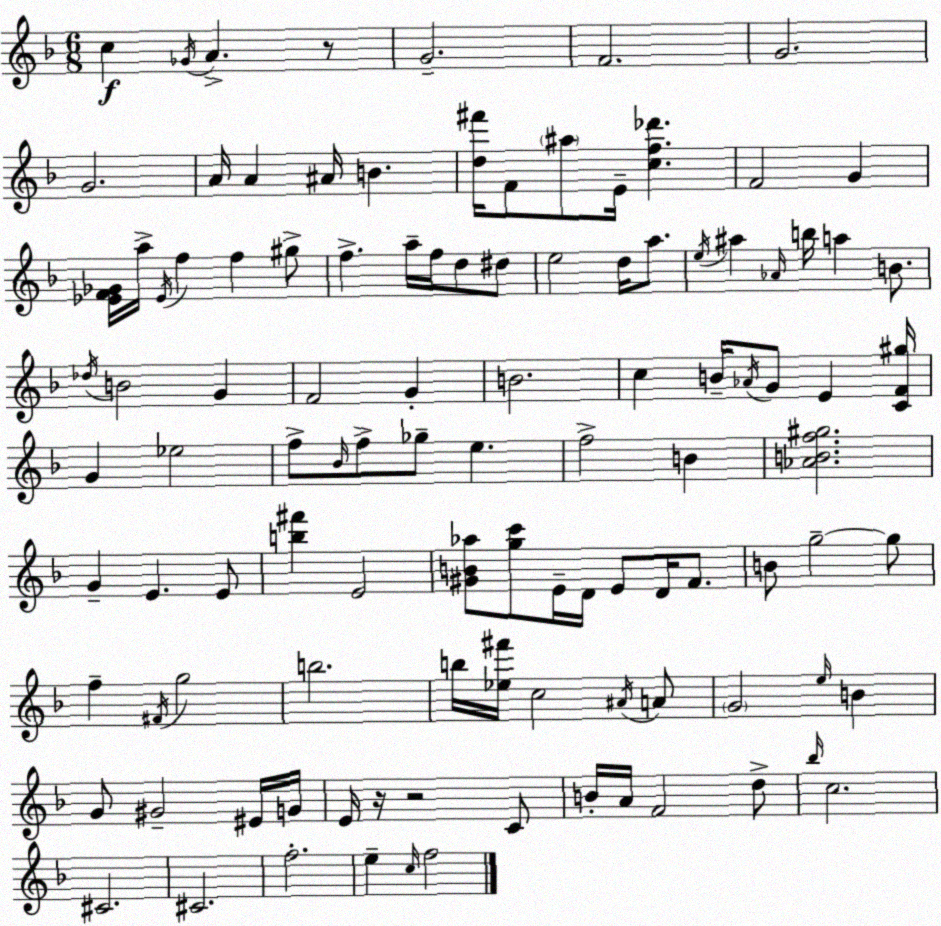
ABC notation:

X:1
T:
M:6/8
L:1/8
K:F
!f!c2 {/_G/2} !accent!A3 z | !tenuto!G6 | F6 | G6 |
G6 | A/2 A2 ^A/2 =B3 | [d^f']/2 =F ^a !tenuto!E/2 [c=f_d']3 | F4 G2 |
[_EF_G]/2 !accent!a/2 {/_E/2} f2 f2 !accent!^g | !accent!f3 !tenuto!a/2 f/2 d ^d | e4 d/2 a3/2 | {/e/2} ^a2 {_A/2} =b/2 =a2 =B3/2 |
{/_d/2} =B4 G2 | F4 .G2 | =B6 | c2 !tenuto!=B/2 {/_A/2} G E2 [CF^g]/2 |
G2 _e4 | !accent!f {B/2} !accent!f !tenuto!_g e3 | !accent!f4 =B2 | [_A=Bf^g]6 |
!tenuto!G2 E3 E | [=b^f']2 E4 | [^G=B_a] [=gc'] !tenuto!E/2 D/2 E D/2 F3/2 | =B !tenuto!g4- g |
!tenuto!f2 {/^F/2} g4 | =b6 | =b/2 [_e^f']/2 c4 {/^A/2} =A | G4 {e/2} =B2 |
G !tenuto!^G4 ^E/2 =G/2 | E/2 z/2 z4 C | .=B/2 A/2 F4 !accent!d | {b/2} c6 |
^C6 | ^C6 | .f6 | !tenuto!e2 {c/2} f4 |]